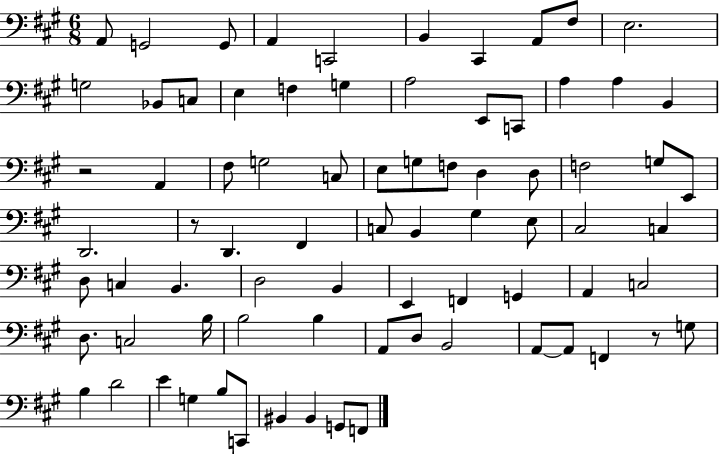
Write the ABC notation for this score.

X:1
T:
M:6/8
L:1/8
K:A clef=bass
A,, =G,,4 =G,, | A,,2 =C,,4 | B,,2 C,,2 A,, F, | E,6 |
=G,4 _B,, =C, | E,2 =F,2 =G,2 | A,4 E,, =C,, | A,2 A,2 B,,2 |
z4 A,,2 | F, =G,4 =C, | E, =G, =F, D,2 D, | =F,4 =G, E,, |
D,,6 | z D,,3 F,,2 | =C, B,,2 G,2 E, | C,4 =C,2 |
D, =C,2 B,,3 | D,4 B,,2 | E,,2 =F,,2 =G,,2 | A,,2 =C,4 |
D,3/2 =C,4 B,/2 | B,4 B,2 | A,, D, B,,4 | A,,- A,, =F,,2 z =G, |
B,2 D4 | E2 =G,2 B, =C,, | ^B,,2 ^B,,2 =G,, =F,, |]